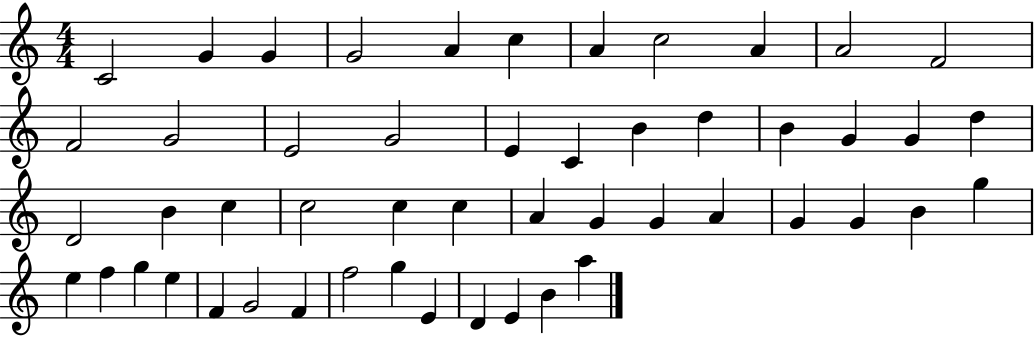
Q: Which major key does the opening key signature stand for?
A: C major